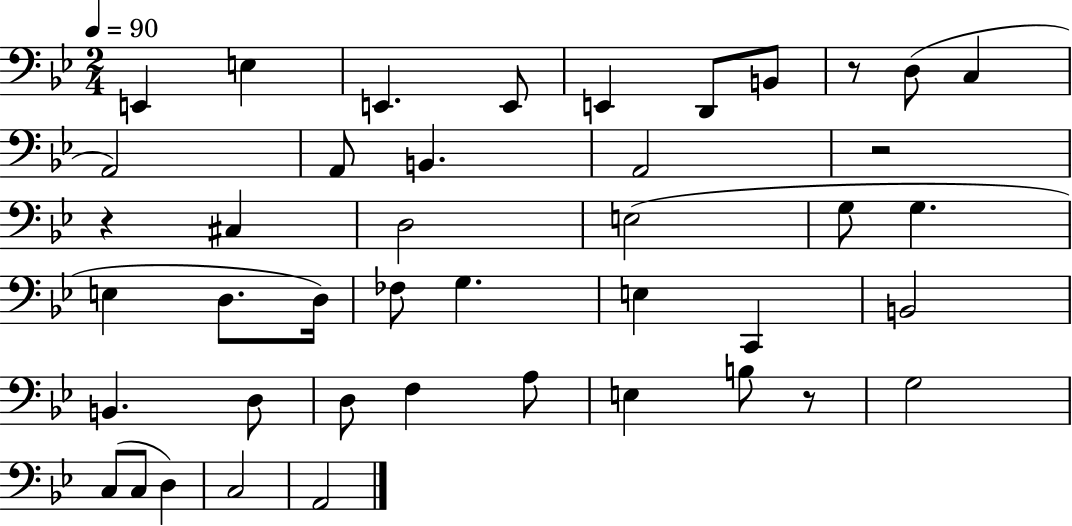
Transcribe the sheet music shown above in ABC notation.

X:1
T:
M:2/4
L:1/8
Q:1/4=90
K:Bb clef=bass
=E,,2 =E,2 | =E,,3 =E,, | =E,,2 D,, =B,, | z (D, C,2 |
A,,4) | A,, =B,,3 | A,,4 | z4 |
z2 ^C,2 | D,4 | (=E,4 | G, G,3 |
=E,2 D,3/2 D,/2) | _F, G,3 | =E,2 C,,2 | =B,,4 |
=B,,3 D, | D, F,2 A, | =E,2 =B, z | G,4 |
(C, C, D,2) | C,4 | A,,4 |]